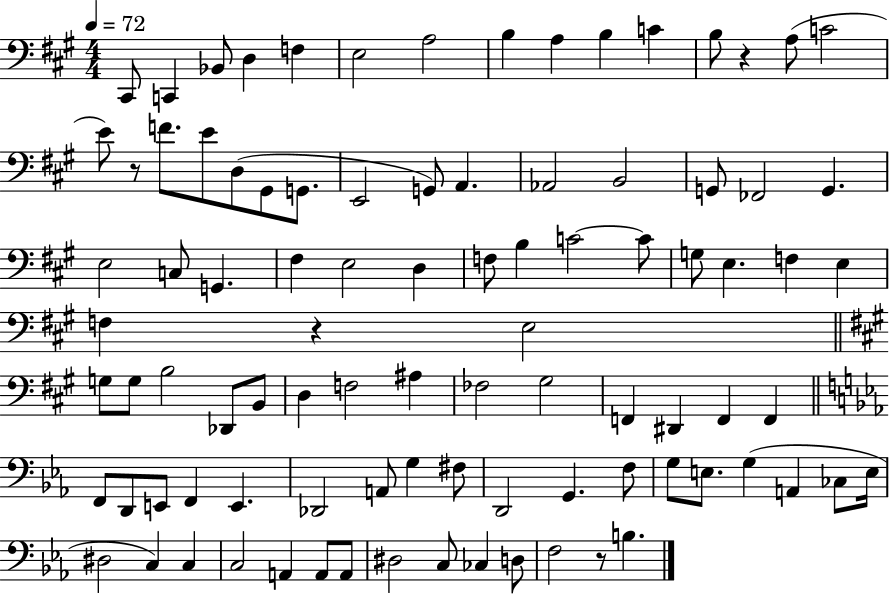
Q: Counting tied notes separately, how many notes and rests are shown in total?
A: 93